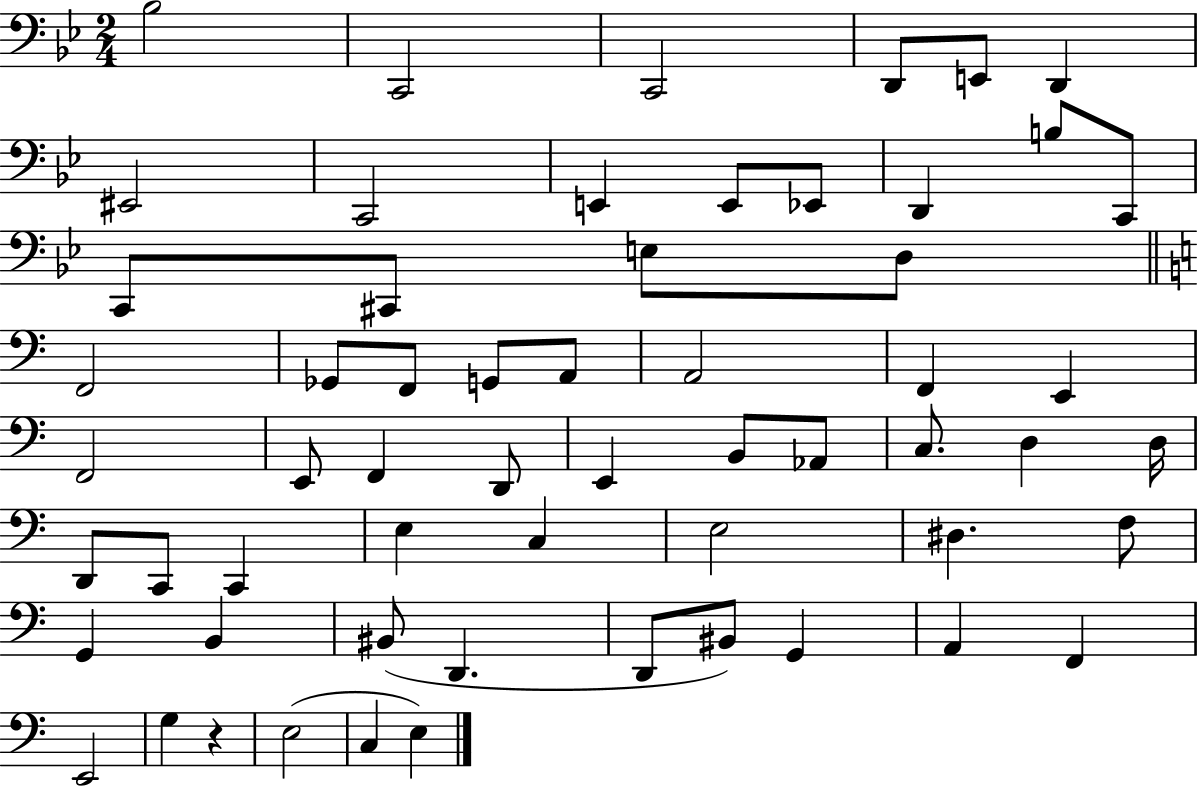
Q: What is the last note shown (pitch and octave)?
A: E3